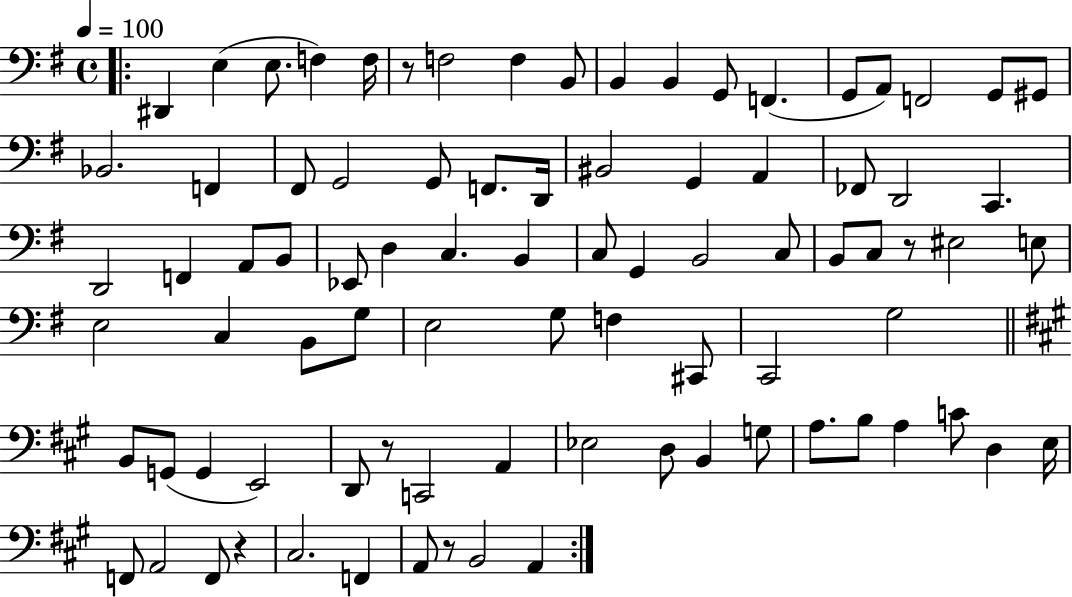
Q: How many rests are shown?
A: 5